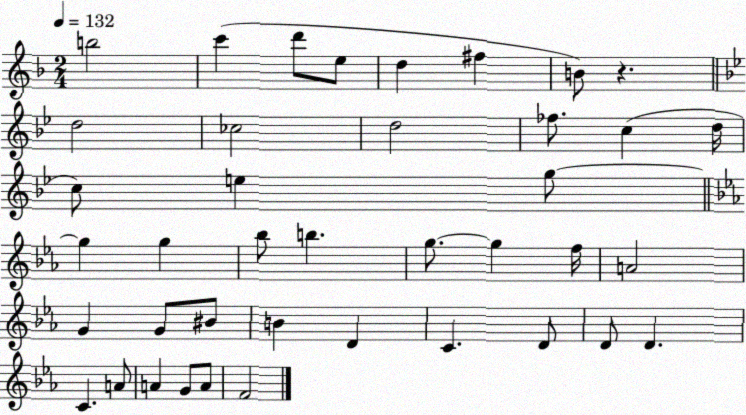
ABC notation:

X:1
T:
M:2/4
L:1/8
Q:1/4=132
K:F
=b4 | (c'2 d' e | d2 ^f2 | =B) z3 ||
K:Bb
d4 | _c4 | d4 | _f3/2 (c2 d/2 |
c) =e2 g- ||
K:Eb
g2 g2 | b =b3 | g3/2- g2 f/2 | =A4 |
G2 G ^B | =B2 D2 | C3 D | D D3 |
C3 =A | =A2 G =A | F4 |]